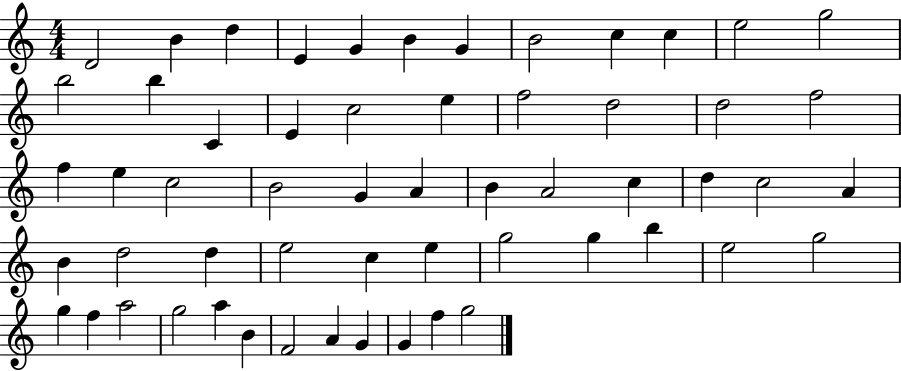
X:1
T:
M:4/4
L:1/8
K:C
D4 B2 d2 | E2 G2 B2 G2 | B4 c2 c2 | e4 g4 |
b4 b2 C2 | E2 c4 e2 | f4 d4 | d4 f4 |
f2 e2 c4 | B4 G2 A2 | B2 A4 c2 | d2 c4 A2 |
B2 d4 d2 | e4 c2 e2 | g4 g2 b2 | e4 g4 |
g2 f2 a4 | g4 a2 B2 | F4 A2 G2 | G2 f2 g4 |]